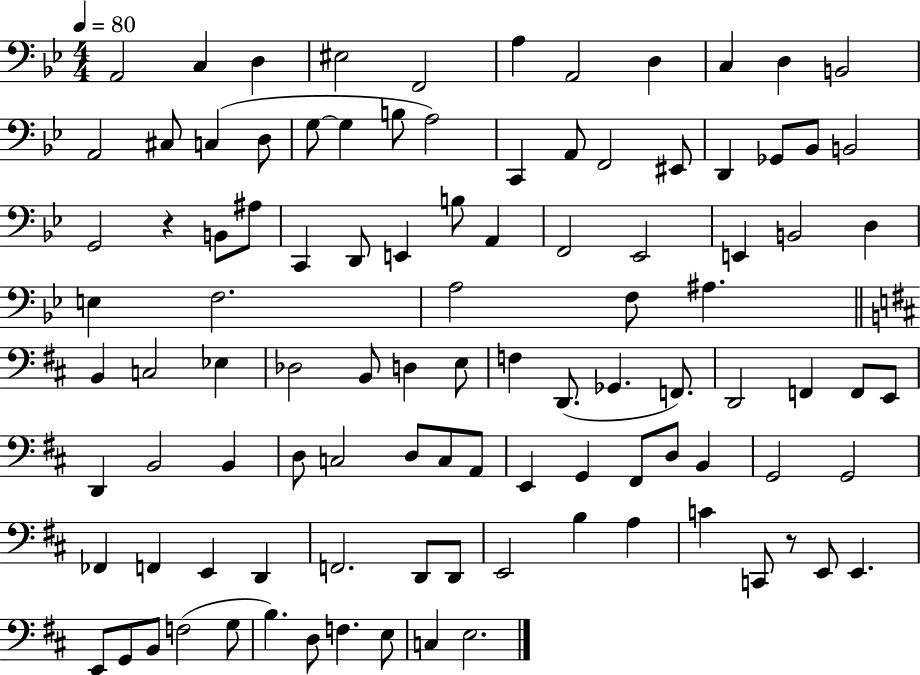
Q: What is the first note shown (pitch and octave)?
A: A2